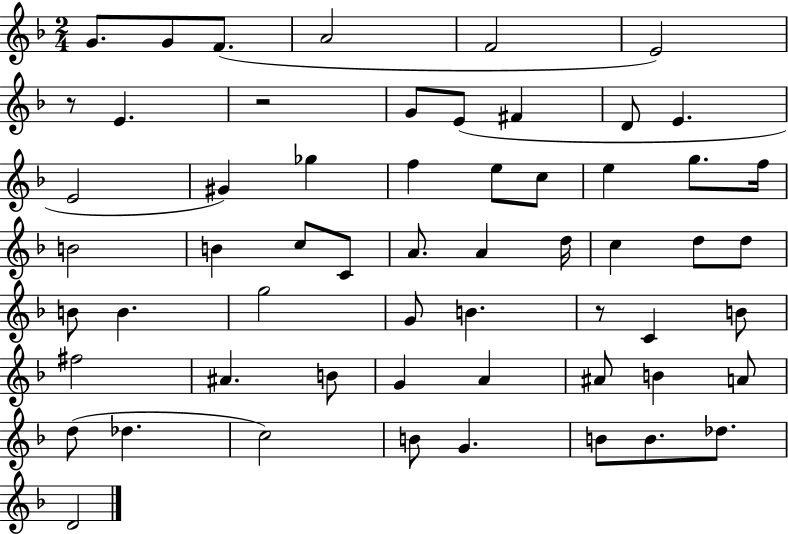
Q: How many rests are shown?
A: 3